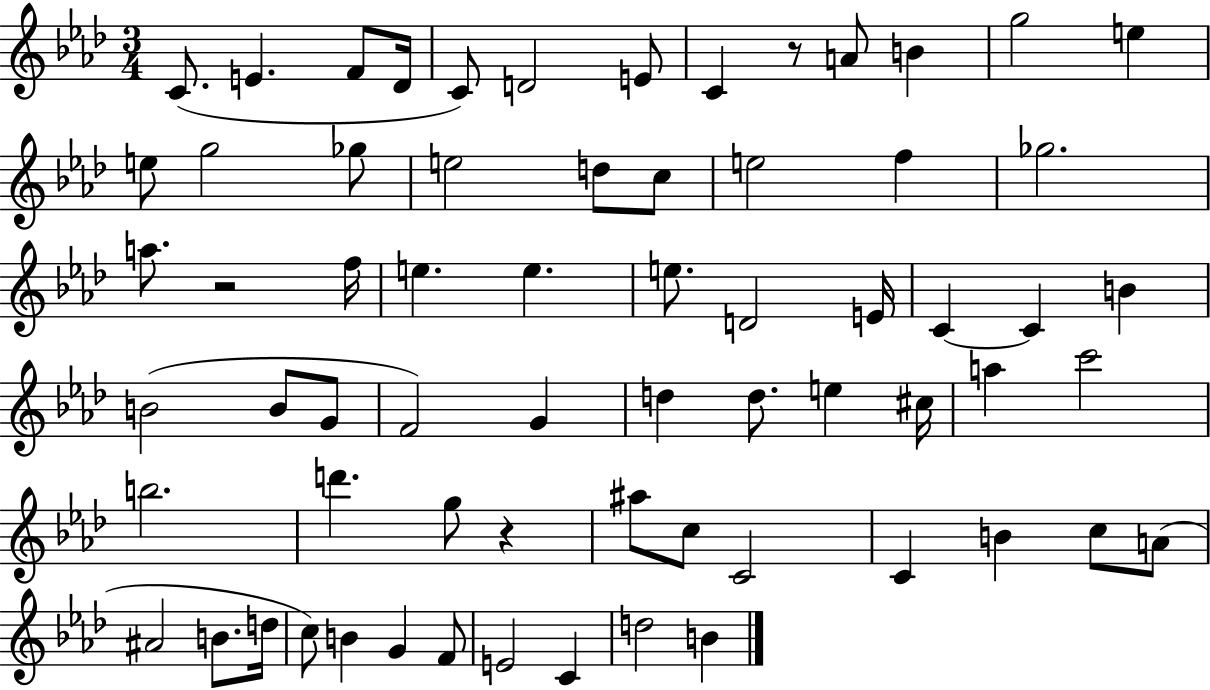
X:1
T:
M:3/4
L:1/8
K:Ab
(C3/2 =E3 F D/2 | C) =D4 =E | C2 z =A =B2 | g4 =e2 |
=e g4 _g | =e4 =d c | =e4 f2 | _g6 |
=a3/2 z4 f/2 | =e3 =e3 | =e3/2 =D4 =E/2 | C2- C2 =B2 |
(=B4 =B G | F4) G2 | =d2 =d3/2 =e2 ^c/2 | =a2 c'4 |
=b6 | =d'3 g z2 | ^a c C4 | C2 =B2 c (=A |
^A4 =B3/2 =d/2 | c) =B2 G2 F | =E4 C2 | =d4 =B2 |]